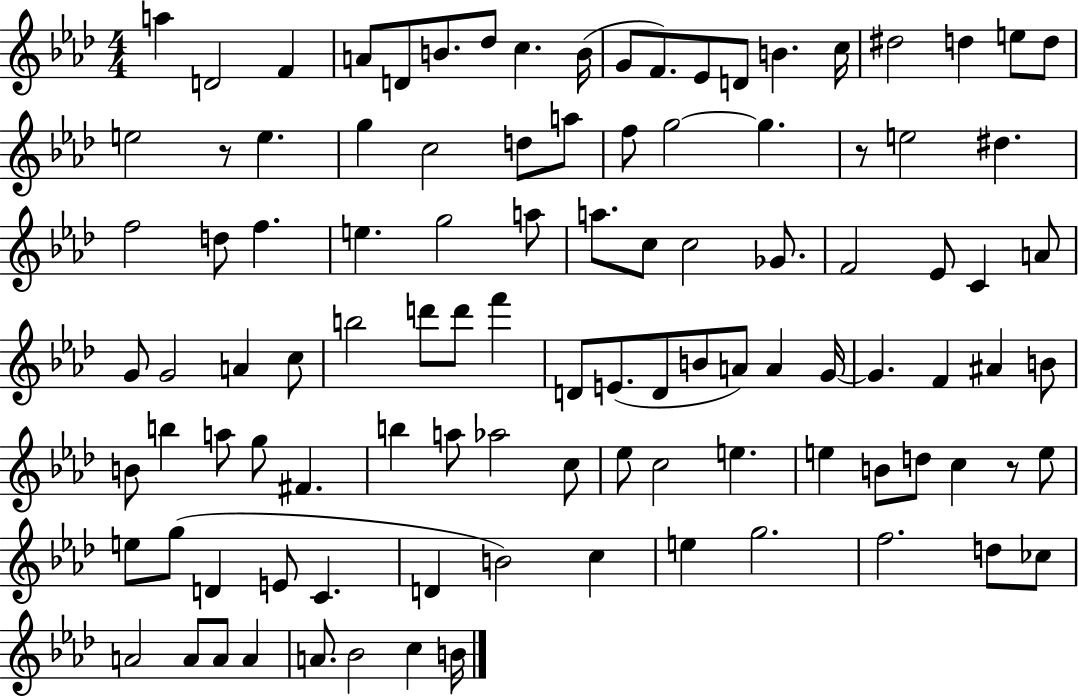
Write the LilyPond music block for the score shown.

{
  \clef treble
  \numericTimeSignature
  \time 4/4
  \key aes \major
  a''4 d'2 f'4 | a'8 d'8 b'8. des''8 c''4. b'16( | g'8 f'8.) ees'8 d'8 b'4. c''16 | dis''2 d''4 e''8 d''8 | \break e''2 r8 e''4. | g''4 c''2 d''8 a''8 | f''8 g''2~ g''4. | r8 e''2 dis''4. | \break f''2 d''8 f''4. | e''4. g''2 a''8 | a''8. c''8 c''2 ges'8. | f'2 ees'8 c'4 a'8 | \break g'8 g'2 a'4 c''8 | b''2 d'''8 d'''8 f'''4 | d'8 e'8.( d'8 b'8 a'8) a'4 g'16~ | g'4. f'4 ais'4 b'8 | \break b'8 b''4 a''8 g''8 fis'4. | b''4 a''8 aes''2 c''8 | ees''8 c''2 e''4. | e''4 b'8 d''8 c''4 r8 e''8 | \break e''8 g''8( d'4 e'8 c'4. | d'4 b'2) c''4 | e''4 g''2. | f''2. d''8 ces''8 | \break a'2 a'8 a'8 a'4 | a'8. bes'2 c''4 b'16 | \bar "|."
}